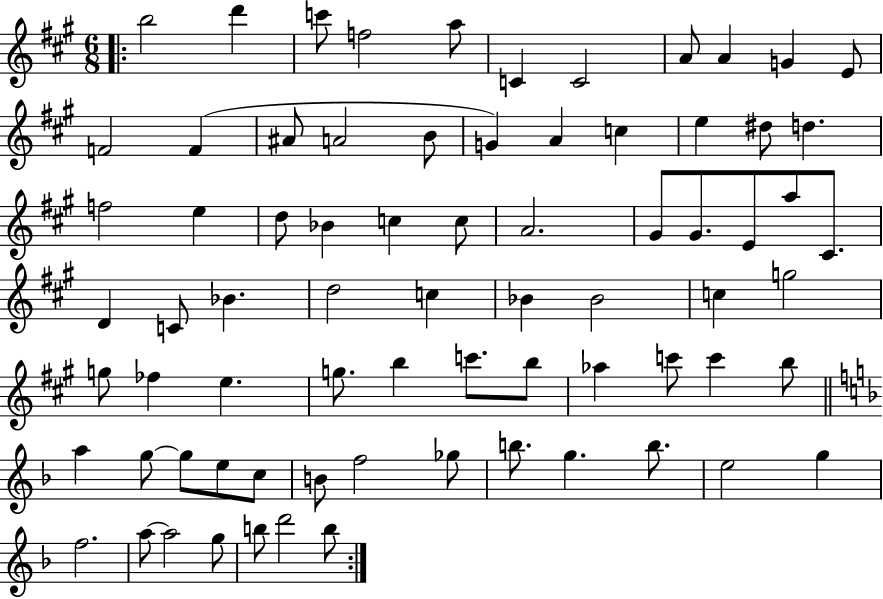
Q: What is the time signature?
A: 6/8